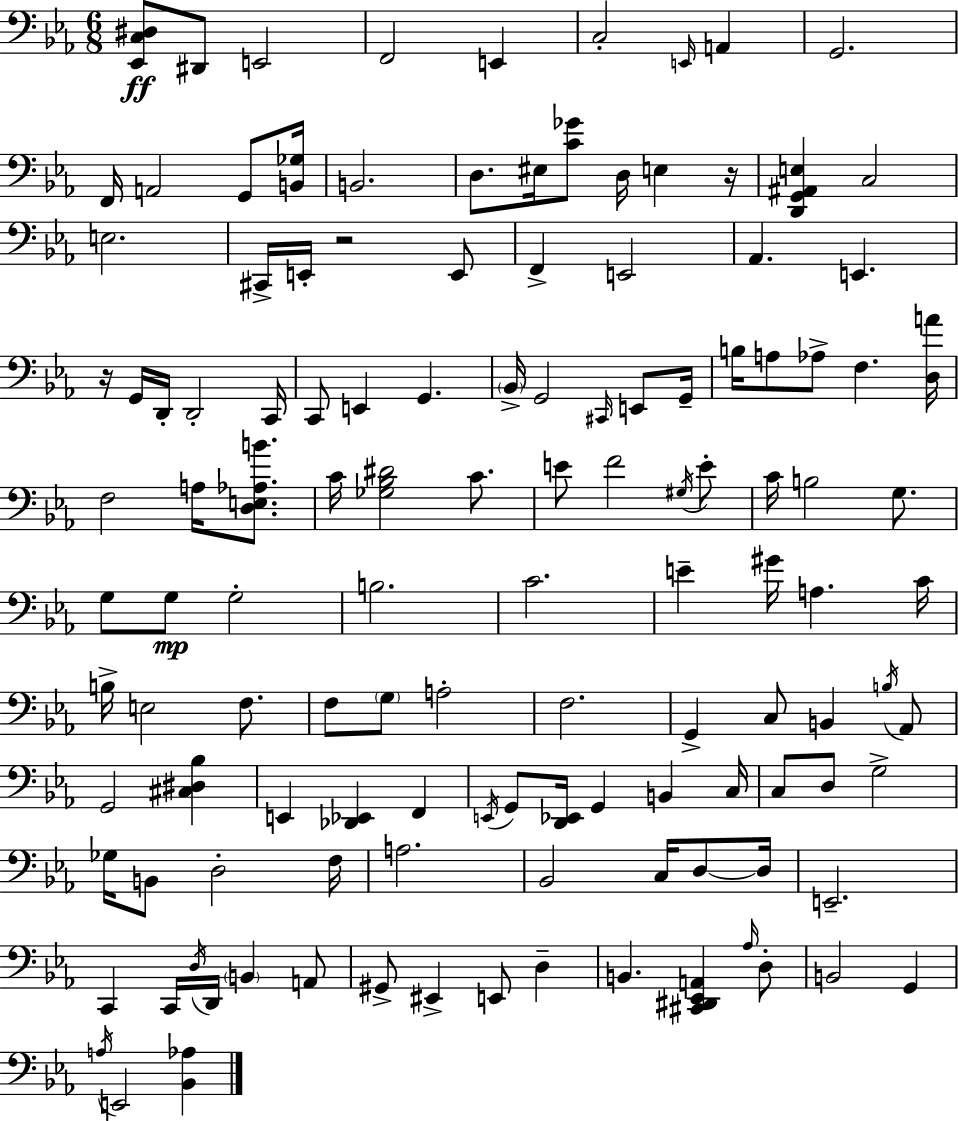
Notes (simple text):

[Eb2,C3,D#3]/e D#2/e E2/h F2/h E2/q C3/h {E2/s} A2/q G2/h. F2/s A2/h G2/e [B2,Gb3]/s B2/h. D3/e. E#3/s [C4,Gb4]/e D3/s E3/q R/s [D2,G2,A#2,E3]/q C3/h E3/h. C#2/s E2/s R/h E2/e F2/q E2/h Ab2/q. E2/q. R/s G2/s D2/s D2/h C2/s C2/e E2/q G2/q. Bb2/s G2/h {C#2/s} E2/e G2/s B3/s A3/e Ab3/e F3/q. [D3,A4]/s F3/h A3/s [D3,E3,Ab3,B4]/e. C4/s [Gb3,Bb3,D#4]/h C4/e. E4/e F4/h {G#3/s} E4/e C4/s B3/h G3/e. G3/e G3/e G3/h B3/h. C4/h. E4/q G#4/s A3/q. C4/s B3/s E3/h F3/e. F3/e G3/e A3/h F3/h. G2/q C3/e B2/q {B3/s} Ab2/e G2/h [C#3,D#3,Bb3]/q E2/q [Db2,Eb2]/q F2/q {E2/s} G2/e [D2,Eb2]/s G2/q B2/q C3/s C3/e D3/e G3/h Gb3/s B2/e D3/h F3/s A3/h. Bb2/h C3/s D3/e D3/s E2/h. C2/q C2/s {D3/s} D2/s B2/q A2/e G#2/e E#2/q E2/e D3/q B2/q. [C#2,D#2,Eb2,A2]/q {Ab3/s} D3/e B2/h G2/q {A3/s} E2/h [Bb2,Ab3]/q